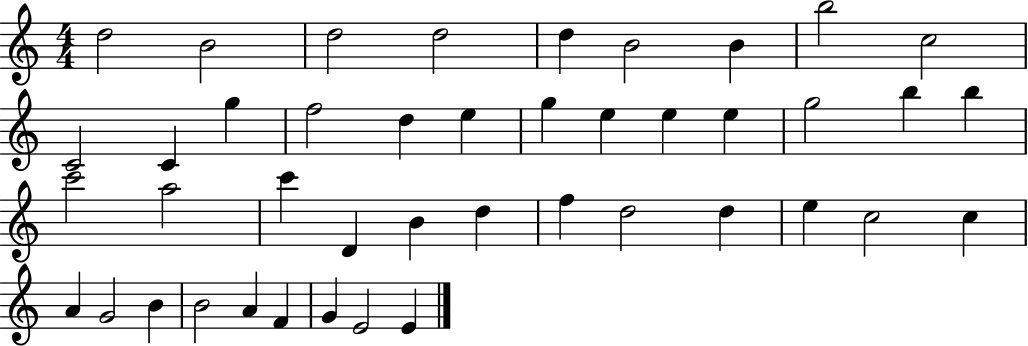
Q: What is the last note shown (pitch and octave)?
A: E4